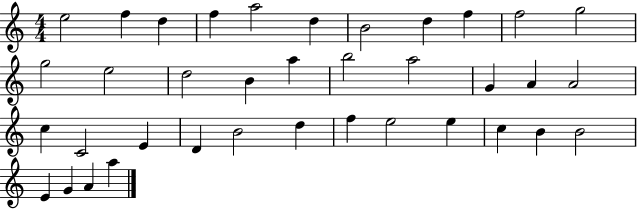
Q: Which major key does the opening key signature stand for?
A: C major